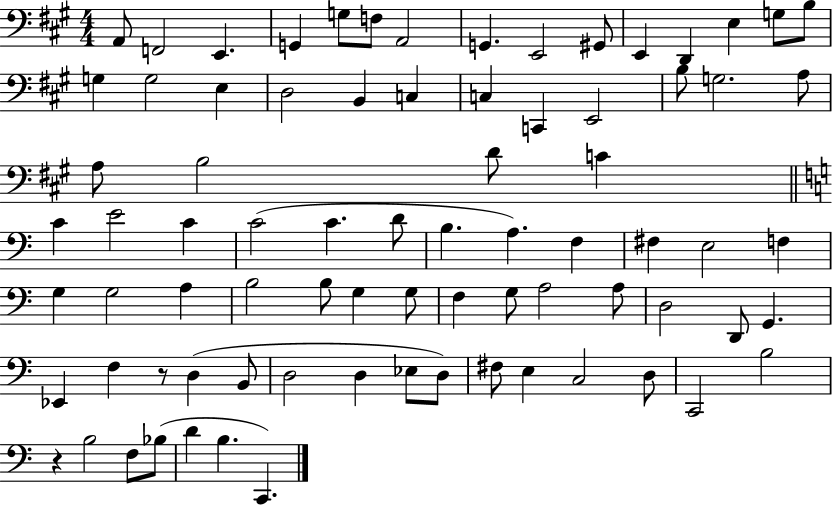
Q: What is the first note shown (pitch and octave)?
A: A2